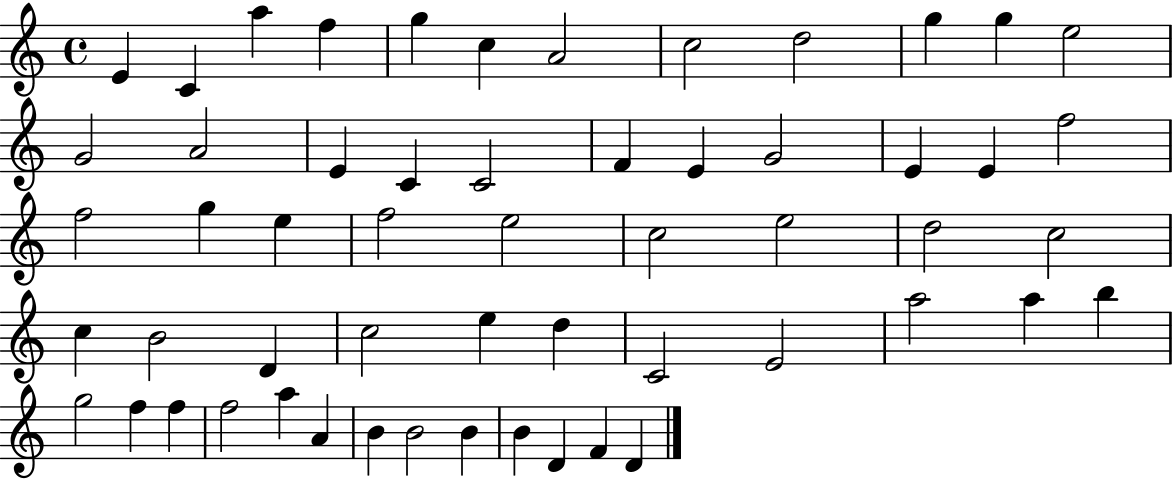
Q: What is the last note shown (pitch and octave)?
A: D4